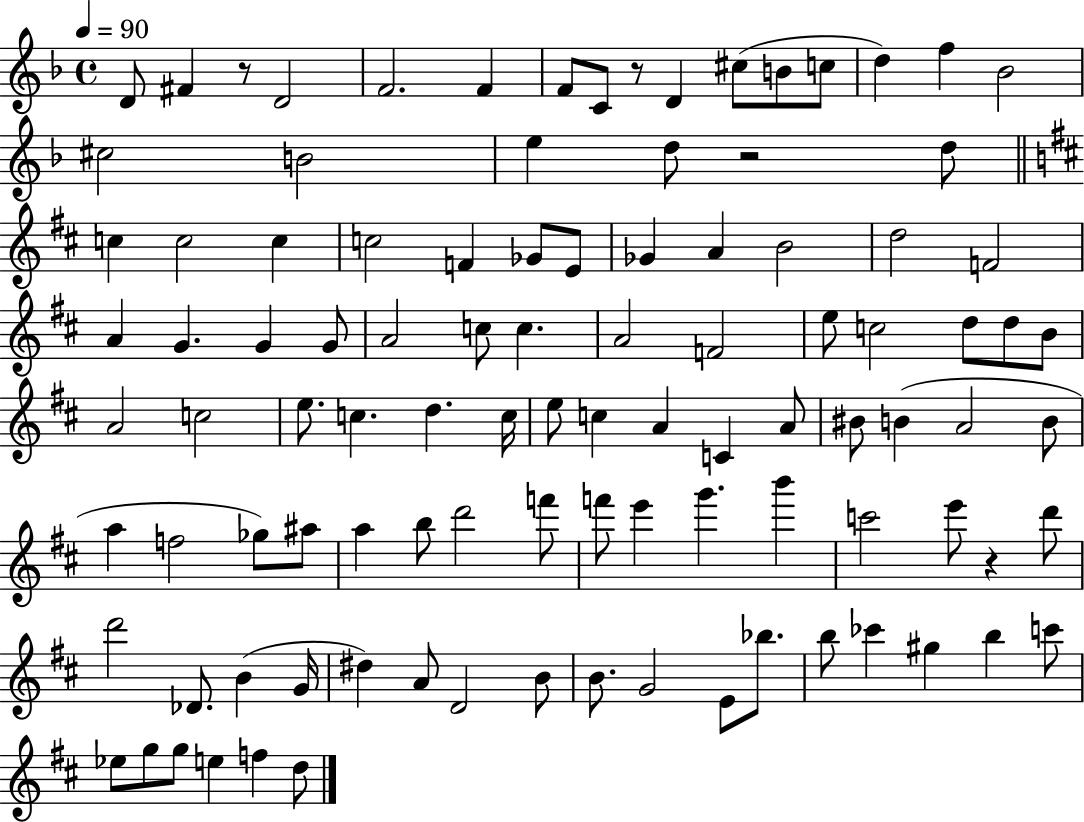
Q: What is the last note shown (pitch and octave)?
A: D5